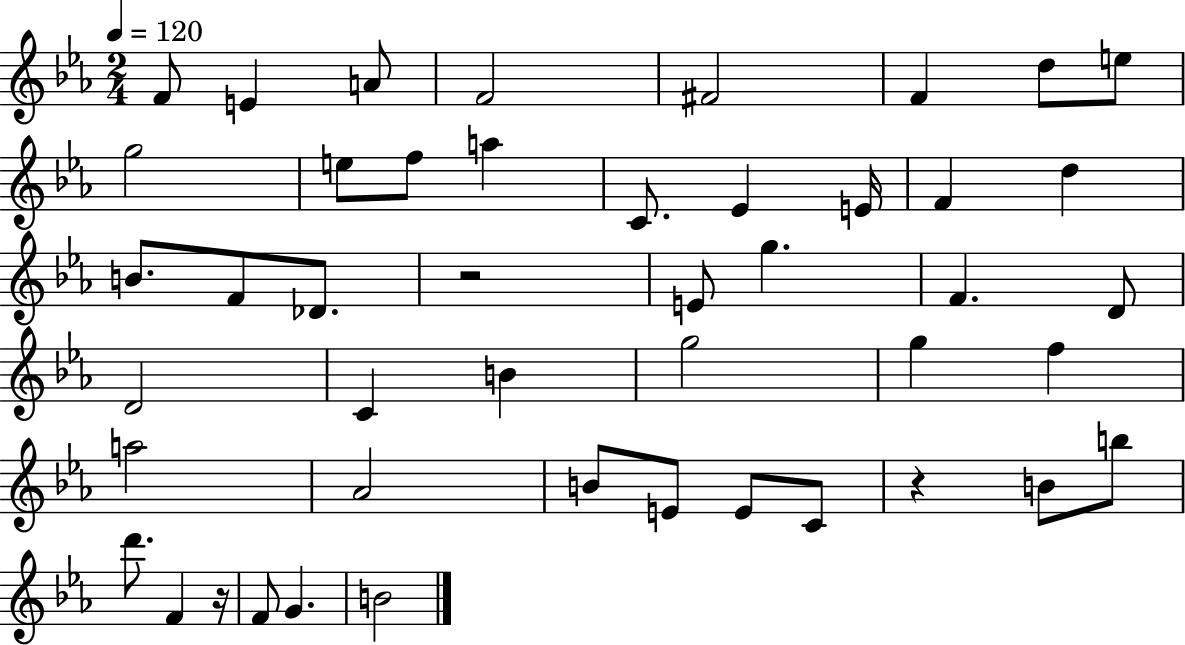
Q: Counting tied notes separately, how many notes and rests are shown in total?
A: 46